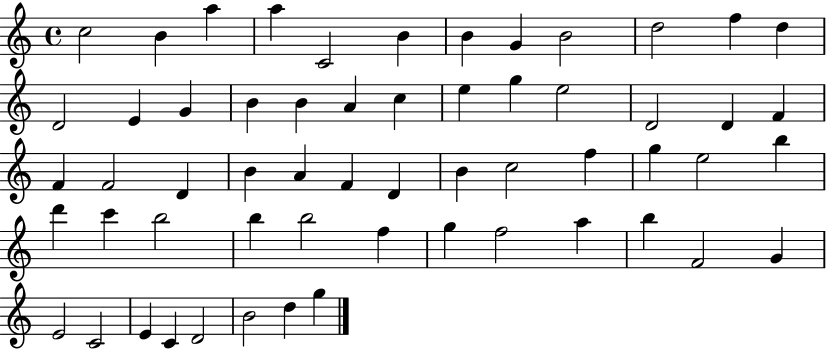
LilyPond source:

{
  \clef treble
  \time 4/4
  \defaultTimeSignature
  \key c \major
  c''2 b'4 a''4 | a''4 c'2 b'4 | b'4 g'4 b'2 | d''2 f''4 d''4 | \break d'2 e'4 g'4 | b'4 b'4 a'4 c''4 | e''4 g''4 e''2 | d'2 d'4 f'4 | \break f'4 f'2 d'4 | b'4 a'4 f'4 d'4 | b'4 c''2 f''4 | g''4 e''2 b''4 | \break d'''4 c'''4 b''2 | b''4 b''2 f''4 | g''4 f''2 a''4 | b''4 f'2 g'4 | \break e'2 c'2 | e'4 c'4 d'2 | b'2 d''4 g''4 | \bar "|."
}